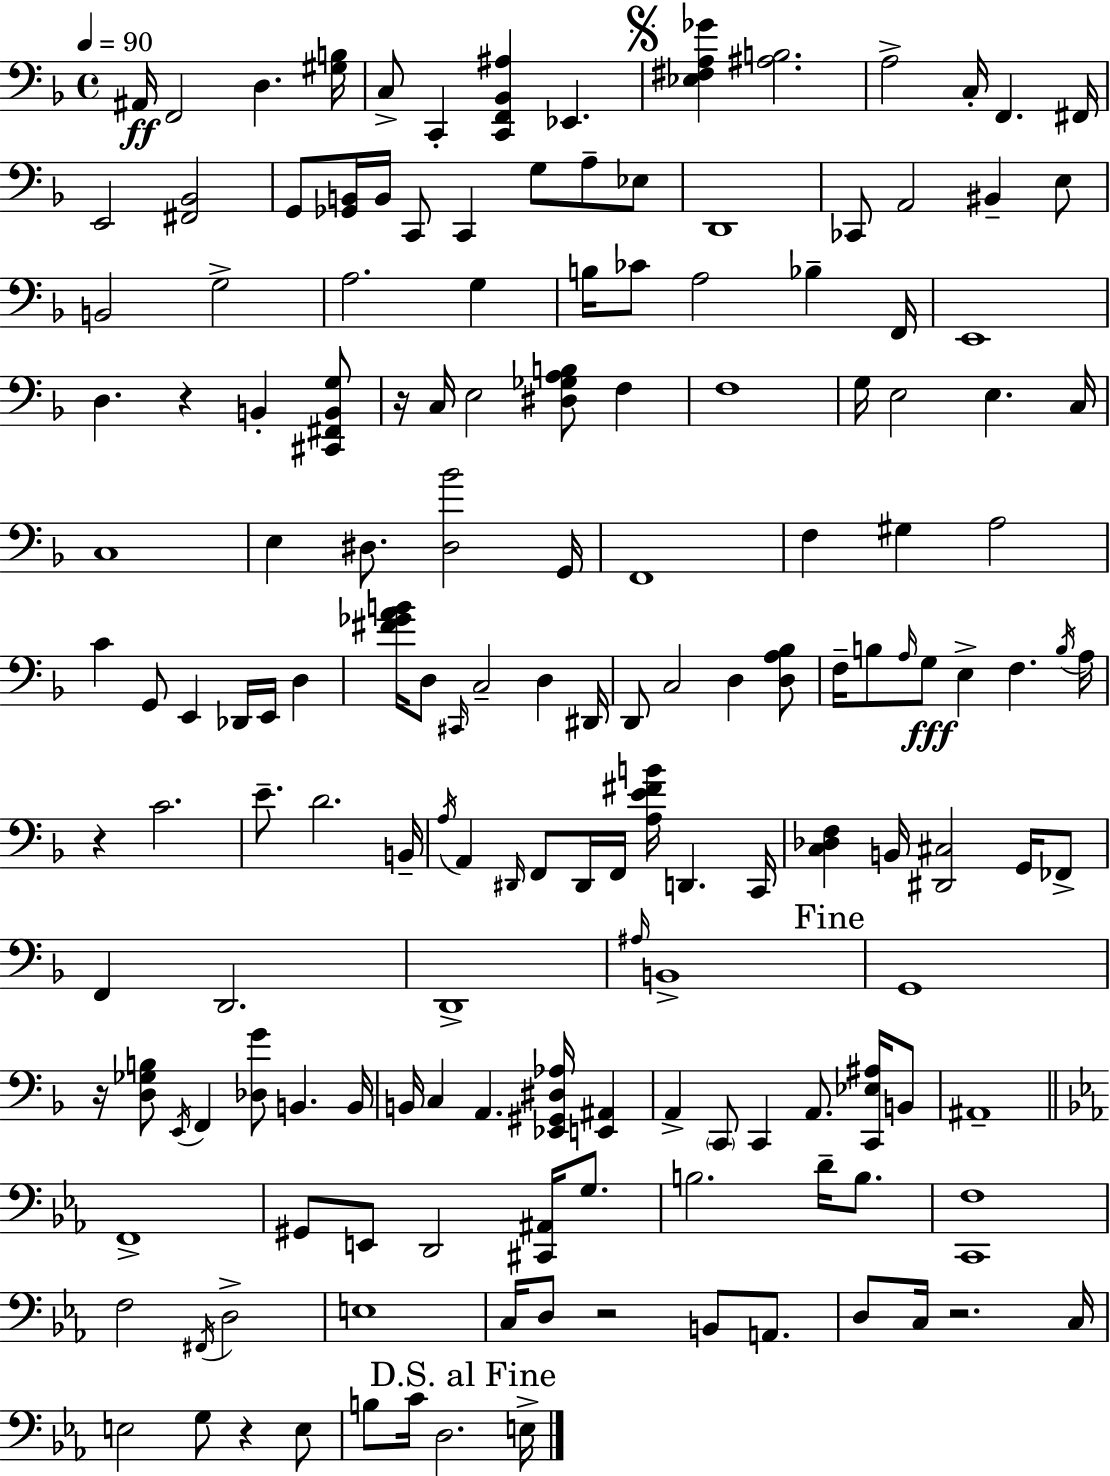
X:1
T:
M:C
L:1/8
Q:1/4=90
K:F clef=bass
!ff!^A,,/2 F,,4 D,3 [^G,=B,]/2 | !accent!C, .C,,2 [C,,F,,B,,^A,]2 _E,,3 !segno!| [_E,^F,A,_G]2 [^A,=B,]6 | !accent!A,4 .C,/2 F,,3 ^F,,/2 |
E,,4 [^F,,B,,]4 | G,, [_G,,=B,,]/2 =B,,/2 C,, C,,2 =G, !tenuto!A, _E, | D,,8 | _C,, A,,4 !tenuto!^B,,2 E, |
=B,,4 !accent!G,4 | A,6 G,2 | =B,/2 _C A,4 !tenuto!_B,2 F,,/2 | E,,8 |
D,3 z2 .=B,,2 [^C,,^F,,=B,,G,] | z/2 C,/2 E,4 [^D,_G,A,=B,] F,2 | F,8 | G,/2 E,4 E,3 C,/2 |
C,8 | E,2 ^D,3/2 [^D,B]4 G,,/2 | F,,8 | F,2 ^G,2 A,4 |
C2 G,, E,,2 _D,,/2 E,,/2 =D,2 | [^F_GA=B]/2 D, {^C,,/2} !tenuto!=C,4 D,2 ^D,,/2 | D,, C,4 D,2 [D,A,B,] | !tenuto!F,/2 =B, {A,/2} !fff!G, !accent!E,2 F,3 {/=B,/2} A,/2 |
z2 C6 | !tenuto!E3/2 D6 !tenuto!=B,,/2 | {/A,/2} A,,2 {^D,,/2} F,, ^D,,/2 F,,/2 [A,E^F=B]/2 =D,,3 C,,/2 | [C,_D,F,]2 =B,,/2 [^D,,^C,]4 G,,/2 !accent!_F,, |
F,,2 D,,6 | !accent!D,,8 | {^A,/2} !accent!=B,,8 "^Fine"| G,,8 |
z/2 [D,_G,=B,] {/E,,/2} F,,2 [_D,=G] =B,,3 =B,,/2 | =B,,/2 C,2 A,,3 [_E,,^G,,^D,_A,]/2 [=E,,^A,,]2 | !accent!A,,2 C,, C,,2 A,,3/2 [C,,_E,^A,]/2 =B,, | !tenuto!^A,,8 ||
K:Eb clef=bass
!accent!F,,8 | ^G,, =E,, D,,4 [^C,,^A,,]/2 =G,3/2 | =B,6 !tenuto!D/2 =B,3/2 | [C,,F,]8 |
F,4 {/^F,,/2} !accent!D,4 | =E,8 | C,/2 D, z4 =B,, =A,,3/2 | D, C,/2 z6 C,/2 |
=E,4 G, z2 =E, | =B, C/2 D,6 !accent!=E,/2 "^D.S. al Fine"|]